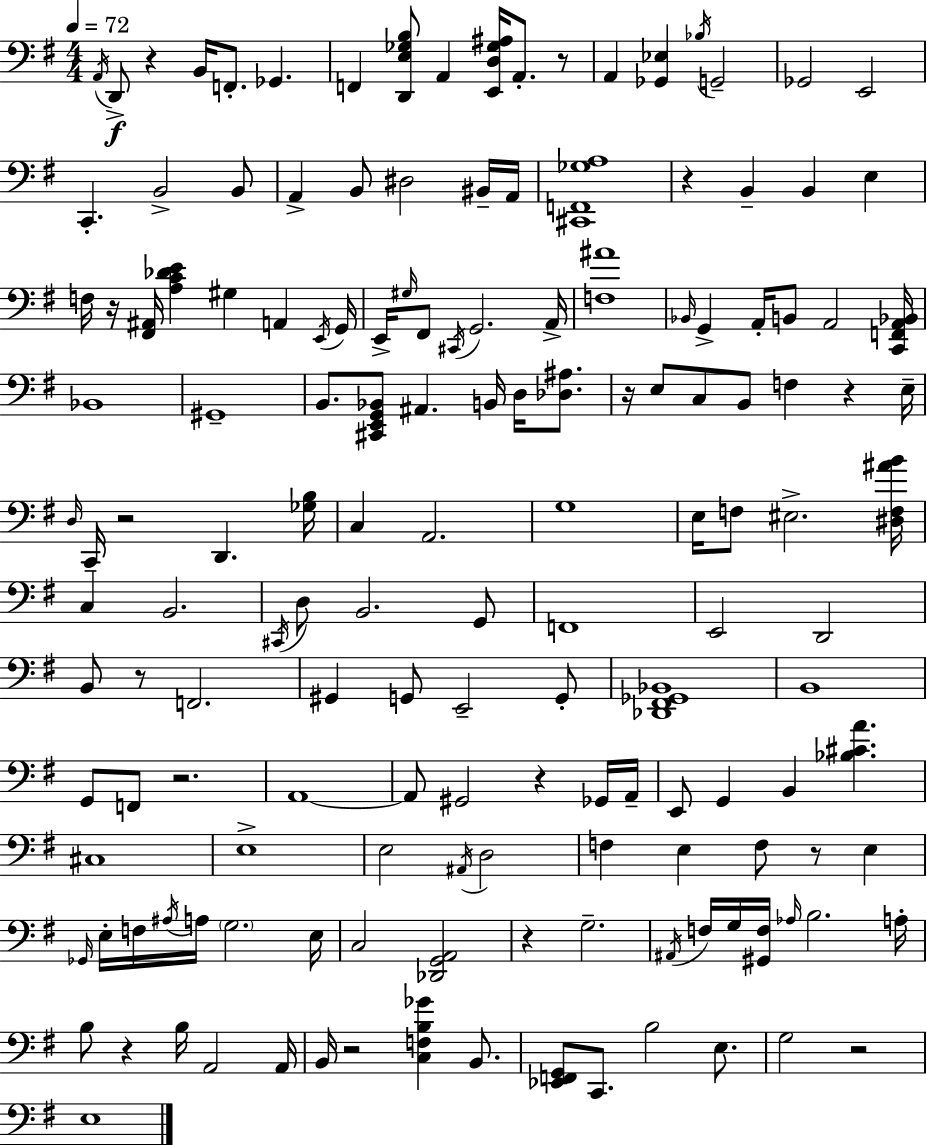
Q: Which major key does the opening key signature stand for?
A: G major